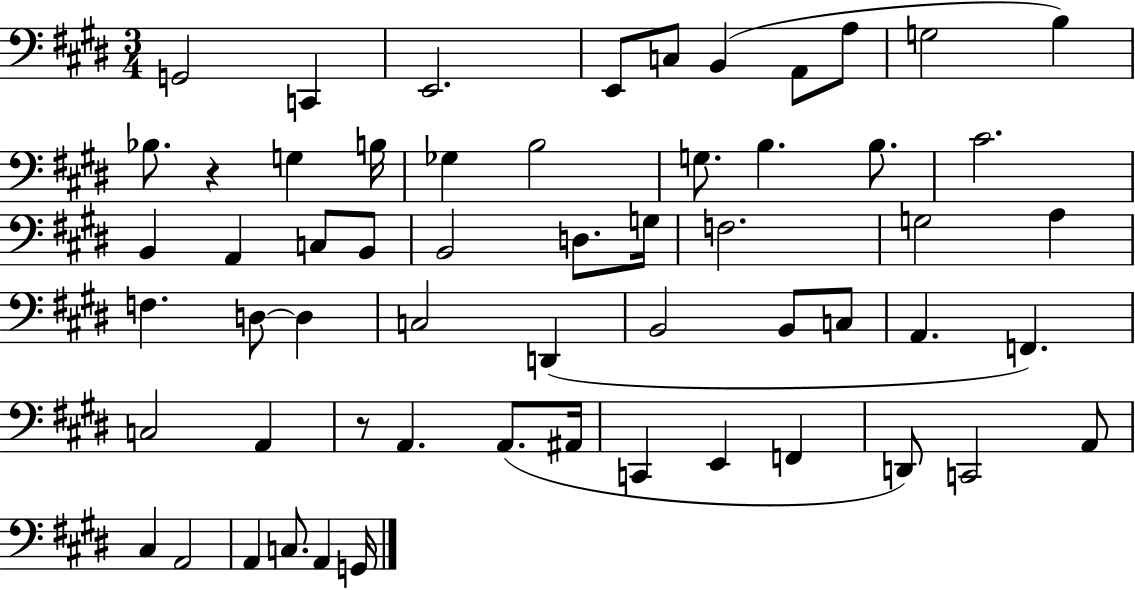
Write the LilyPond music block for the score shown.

{
  \clef bass
  \numericTimeSignature
  \time 3/4
  \key e \major
  g,2 c,4 | e,2. | e,8 c8 b,4( a,8 a8 | g2 b4) | \break bes8. r4 g4 b16 | ges4 b2 | g8. b4. b8. | cis'2. | \break b,4 a,4 c8 b,8 | b,2 d8. g16 | f2. | g2 a4 | \break f4. d8~ d4 | c2 d,4( | b,2 b,8 c8 | a,4. f,4.) | \break c2 a,4 | r8 a,4. a,8.( ais,16 | c,4 e,4 f,4 | d,8) c,2 a,8 | \break cis4 a,2 | a,4 c8. a,4 g,16 | \bar "|."
}